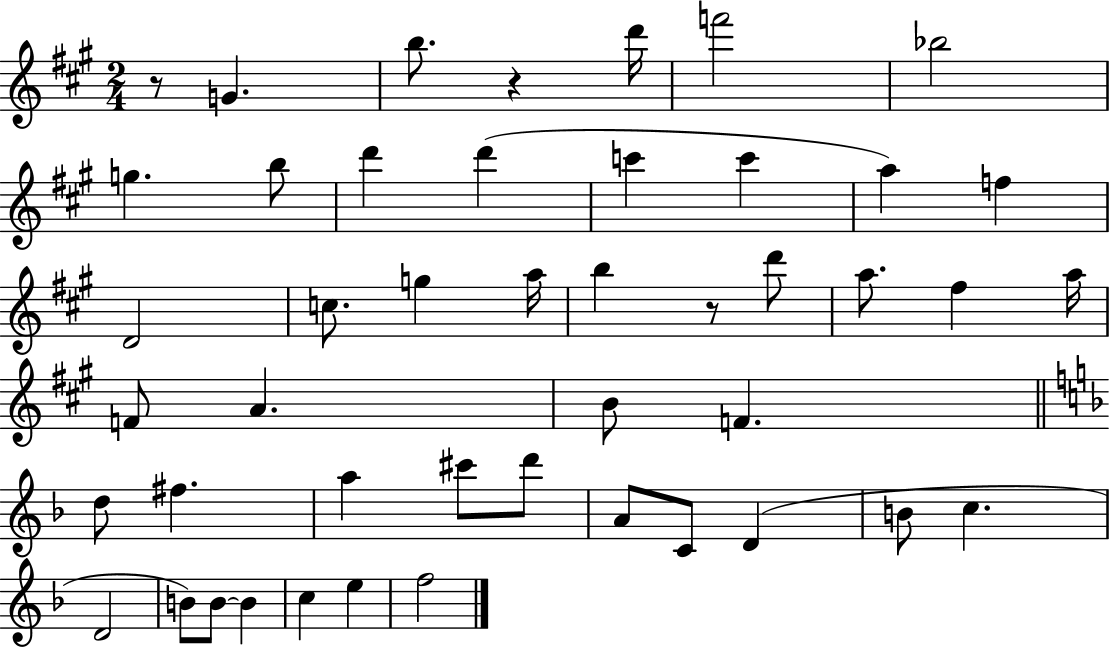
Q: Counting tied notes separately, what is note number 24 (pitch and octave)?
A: A4